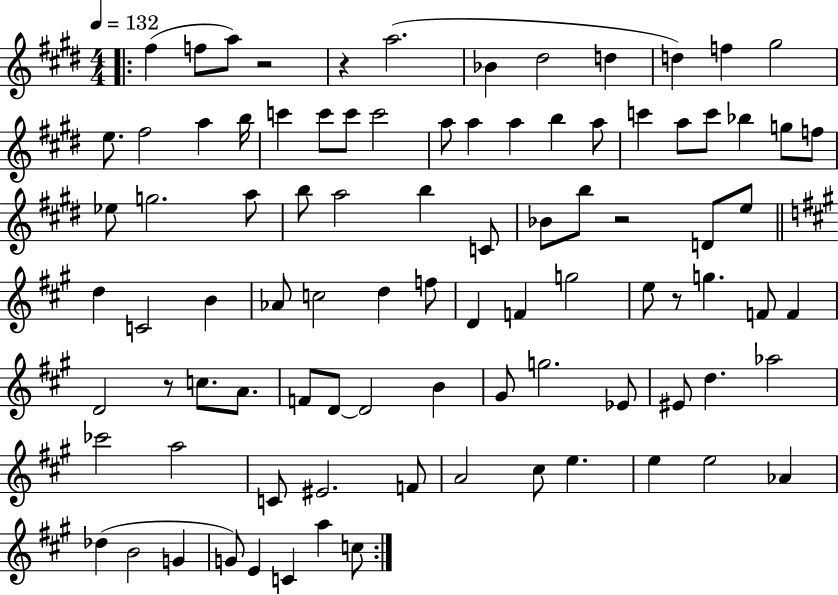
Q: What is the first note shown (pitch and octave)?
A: F#5